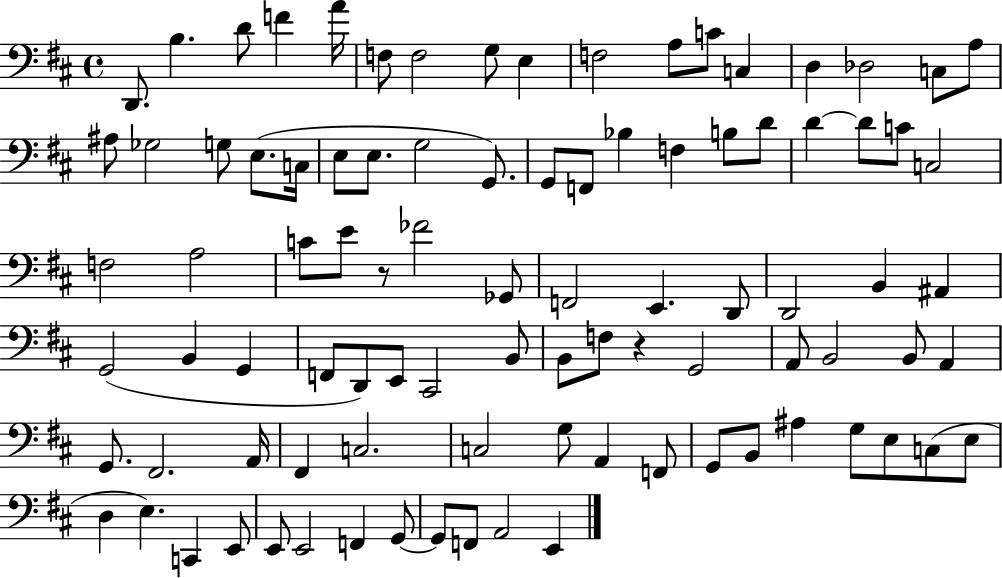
{
  \clef bass
  \time 4/4
  \defaultTimeSignature
  \key d \major
  d,8. b4. d'8 f'4 a'16 | f8 f2 g8 e4 | f2 a8 c'8 c4 | d4 des2 c8 a8 | \break ais8 ges2 g8 e8.( c16 | e8 e8. g2 g,8.) | g,8 f,8 bes4 f4 b8 d'8 | d'4~ d'8 c'8 c2 | \break f2 a2 | c'8 e'8 r8 fes'2 ges,8 | f,2 e,4. d,8 | d,2 b,4 ais,4 | \break g,2( b,4 g,4 | f,8 d,8) e,8 cis,2 b,8 | b,8 f8 r4 g,2 | a,8 b,2 b,8 a,4 | \break g,8. fis,2. a,16 | fis,4 c2. | c2 g8 a,4 f,8 | g,8 b,8 ais4 g8 e8 c8( e8 | \break d4 e4.) c,4 e,8 | e,8 e,2 f,4 g,8~ | g,8 f,8 a,2 e,4 | \bar "|."
}